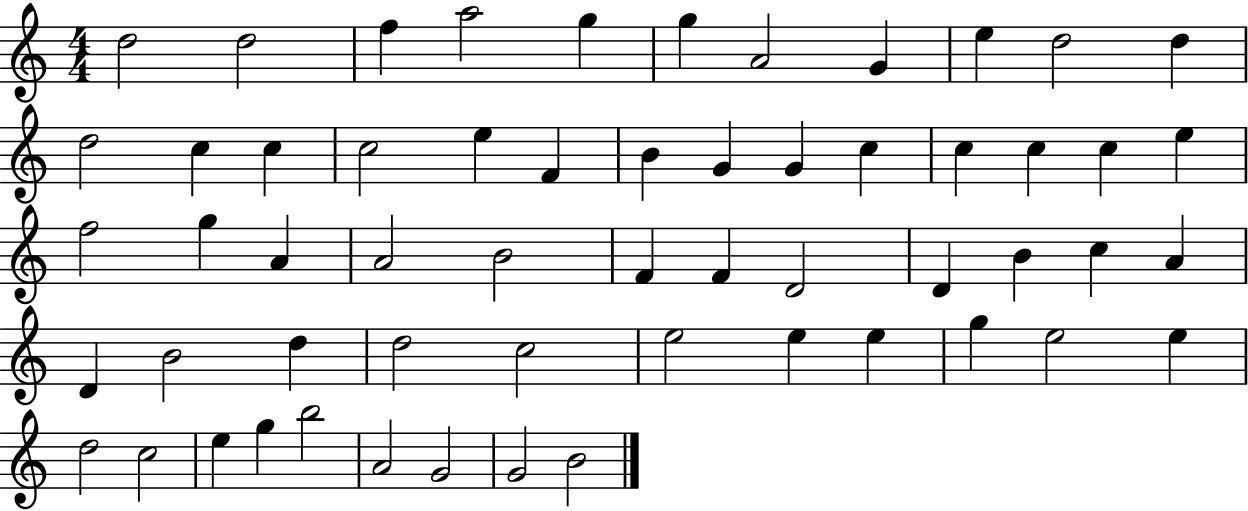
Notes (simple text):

D5/h D5/h F5/q A5/h G5/q G5/q A4/h G4/q E5/q D5/h D5/q D5/h C5/q C5/q C5/h E5/q F4/q B4/q G4/q G4/q C5/q C5/q C5/q C5/q E5/q F5/h G5/q A4/q A4/h B4/h F4/q F4/q D4/h D4/q B4/q C5/q A4/q D4/q B4/h D5/q D5/h C5/h E5/h E5/q E5/q G5/q E5/h E5/q D5/h C5/h E5/q G5/q B5/h A4/h G4/h G4/h B4/h